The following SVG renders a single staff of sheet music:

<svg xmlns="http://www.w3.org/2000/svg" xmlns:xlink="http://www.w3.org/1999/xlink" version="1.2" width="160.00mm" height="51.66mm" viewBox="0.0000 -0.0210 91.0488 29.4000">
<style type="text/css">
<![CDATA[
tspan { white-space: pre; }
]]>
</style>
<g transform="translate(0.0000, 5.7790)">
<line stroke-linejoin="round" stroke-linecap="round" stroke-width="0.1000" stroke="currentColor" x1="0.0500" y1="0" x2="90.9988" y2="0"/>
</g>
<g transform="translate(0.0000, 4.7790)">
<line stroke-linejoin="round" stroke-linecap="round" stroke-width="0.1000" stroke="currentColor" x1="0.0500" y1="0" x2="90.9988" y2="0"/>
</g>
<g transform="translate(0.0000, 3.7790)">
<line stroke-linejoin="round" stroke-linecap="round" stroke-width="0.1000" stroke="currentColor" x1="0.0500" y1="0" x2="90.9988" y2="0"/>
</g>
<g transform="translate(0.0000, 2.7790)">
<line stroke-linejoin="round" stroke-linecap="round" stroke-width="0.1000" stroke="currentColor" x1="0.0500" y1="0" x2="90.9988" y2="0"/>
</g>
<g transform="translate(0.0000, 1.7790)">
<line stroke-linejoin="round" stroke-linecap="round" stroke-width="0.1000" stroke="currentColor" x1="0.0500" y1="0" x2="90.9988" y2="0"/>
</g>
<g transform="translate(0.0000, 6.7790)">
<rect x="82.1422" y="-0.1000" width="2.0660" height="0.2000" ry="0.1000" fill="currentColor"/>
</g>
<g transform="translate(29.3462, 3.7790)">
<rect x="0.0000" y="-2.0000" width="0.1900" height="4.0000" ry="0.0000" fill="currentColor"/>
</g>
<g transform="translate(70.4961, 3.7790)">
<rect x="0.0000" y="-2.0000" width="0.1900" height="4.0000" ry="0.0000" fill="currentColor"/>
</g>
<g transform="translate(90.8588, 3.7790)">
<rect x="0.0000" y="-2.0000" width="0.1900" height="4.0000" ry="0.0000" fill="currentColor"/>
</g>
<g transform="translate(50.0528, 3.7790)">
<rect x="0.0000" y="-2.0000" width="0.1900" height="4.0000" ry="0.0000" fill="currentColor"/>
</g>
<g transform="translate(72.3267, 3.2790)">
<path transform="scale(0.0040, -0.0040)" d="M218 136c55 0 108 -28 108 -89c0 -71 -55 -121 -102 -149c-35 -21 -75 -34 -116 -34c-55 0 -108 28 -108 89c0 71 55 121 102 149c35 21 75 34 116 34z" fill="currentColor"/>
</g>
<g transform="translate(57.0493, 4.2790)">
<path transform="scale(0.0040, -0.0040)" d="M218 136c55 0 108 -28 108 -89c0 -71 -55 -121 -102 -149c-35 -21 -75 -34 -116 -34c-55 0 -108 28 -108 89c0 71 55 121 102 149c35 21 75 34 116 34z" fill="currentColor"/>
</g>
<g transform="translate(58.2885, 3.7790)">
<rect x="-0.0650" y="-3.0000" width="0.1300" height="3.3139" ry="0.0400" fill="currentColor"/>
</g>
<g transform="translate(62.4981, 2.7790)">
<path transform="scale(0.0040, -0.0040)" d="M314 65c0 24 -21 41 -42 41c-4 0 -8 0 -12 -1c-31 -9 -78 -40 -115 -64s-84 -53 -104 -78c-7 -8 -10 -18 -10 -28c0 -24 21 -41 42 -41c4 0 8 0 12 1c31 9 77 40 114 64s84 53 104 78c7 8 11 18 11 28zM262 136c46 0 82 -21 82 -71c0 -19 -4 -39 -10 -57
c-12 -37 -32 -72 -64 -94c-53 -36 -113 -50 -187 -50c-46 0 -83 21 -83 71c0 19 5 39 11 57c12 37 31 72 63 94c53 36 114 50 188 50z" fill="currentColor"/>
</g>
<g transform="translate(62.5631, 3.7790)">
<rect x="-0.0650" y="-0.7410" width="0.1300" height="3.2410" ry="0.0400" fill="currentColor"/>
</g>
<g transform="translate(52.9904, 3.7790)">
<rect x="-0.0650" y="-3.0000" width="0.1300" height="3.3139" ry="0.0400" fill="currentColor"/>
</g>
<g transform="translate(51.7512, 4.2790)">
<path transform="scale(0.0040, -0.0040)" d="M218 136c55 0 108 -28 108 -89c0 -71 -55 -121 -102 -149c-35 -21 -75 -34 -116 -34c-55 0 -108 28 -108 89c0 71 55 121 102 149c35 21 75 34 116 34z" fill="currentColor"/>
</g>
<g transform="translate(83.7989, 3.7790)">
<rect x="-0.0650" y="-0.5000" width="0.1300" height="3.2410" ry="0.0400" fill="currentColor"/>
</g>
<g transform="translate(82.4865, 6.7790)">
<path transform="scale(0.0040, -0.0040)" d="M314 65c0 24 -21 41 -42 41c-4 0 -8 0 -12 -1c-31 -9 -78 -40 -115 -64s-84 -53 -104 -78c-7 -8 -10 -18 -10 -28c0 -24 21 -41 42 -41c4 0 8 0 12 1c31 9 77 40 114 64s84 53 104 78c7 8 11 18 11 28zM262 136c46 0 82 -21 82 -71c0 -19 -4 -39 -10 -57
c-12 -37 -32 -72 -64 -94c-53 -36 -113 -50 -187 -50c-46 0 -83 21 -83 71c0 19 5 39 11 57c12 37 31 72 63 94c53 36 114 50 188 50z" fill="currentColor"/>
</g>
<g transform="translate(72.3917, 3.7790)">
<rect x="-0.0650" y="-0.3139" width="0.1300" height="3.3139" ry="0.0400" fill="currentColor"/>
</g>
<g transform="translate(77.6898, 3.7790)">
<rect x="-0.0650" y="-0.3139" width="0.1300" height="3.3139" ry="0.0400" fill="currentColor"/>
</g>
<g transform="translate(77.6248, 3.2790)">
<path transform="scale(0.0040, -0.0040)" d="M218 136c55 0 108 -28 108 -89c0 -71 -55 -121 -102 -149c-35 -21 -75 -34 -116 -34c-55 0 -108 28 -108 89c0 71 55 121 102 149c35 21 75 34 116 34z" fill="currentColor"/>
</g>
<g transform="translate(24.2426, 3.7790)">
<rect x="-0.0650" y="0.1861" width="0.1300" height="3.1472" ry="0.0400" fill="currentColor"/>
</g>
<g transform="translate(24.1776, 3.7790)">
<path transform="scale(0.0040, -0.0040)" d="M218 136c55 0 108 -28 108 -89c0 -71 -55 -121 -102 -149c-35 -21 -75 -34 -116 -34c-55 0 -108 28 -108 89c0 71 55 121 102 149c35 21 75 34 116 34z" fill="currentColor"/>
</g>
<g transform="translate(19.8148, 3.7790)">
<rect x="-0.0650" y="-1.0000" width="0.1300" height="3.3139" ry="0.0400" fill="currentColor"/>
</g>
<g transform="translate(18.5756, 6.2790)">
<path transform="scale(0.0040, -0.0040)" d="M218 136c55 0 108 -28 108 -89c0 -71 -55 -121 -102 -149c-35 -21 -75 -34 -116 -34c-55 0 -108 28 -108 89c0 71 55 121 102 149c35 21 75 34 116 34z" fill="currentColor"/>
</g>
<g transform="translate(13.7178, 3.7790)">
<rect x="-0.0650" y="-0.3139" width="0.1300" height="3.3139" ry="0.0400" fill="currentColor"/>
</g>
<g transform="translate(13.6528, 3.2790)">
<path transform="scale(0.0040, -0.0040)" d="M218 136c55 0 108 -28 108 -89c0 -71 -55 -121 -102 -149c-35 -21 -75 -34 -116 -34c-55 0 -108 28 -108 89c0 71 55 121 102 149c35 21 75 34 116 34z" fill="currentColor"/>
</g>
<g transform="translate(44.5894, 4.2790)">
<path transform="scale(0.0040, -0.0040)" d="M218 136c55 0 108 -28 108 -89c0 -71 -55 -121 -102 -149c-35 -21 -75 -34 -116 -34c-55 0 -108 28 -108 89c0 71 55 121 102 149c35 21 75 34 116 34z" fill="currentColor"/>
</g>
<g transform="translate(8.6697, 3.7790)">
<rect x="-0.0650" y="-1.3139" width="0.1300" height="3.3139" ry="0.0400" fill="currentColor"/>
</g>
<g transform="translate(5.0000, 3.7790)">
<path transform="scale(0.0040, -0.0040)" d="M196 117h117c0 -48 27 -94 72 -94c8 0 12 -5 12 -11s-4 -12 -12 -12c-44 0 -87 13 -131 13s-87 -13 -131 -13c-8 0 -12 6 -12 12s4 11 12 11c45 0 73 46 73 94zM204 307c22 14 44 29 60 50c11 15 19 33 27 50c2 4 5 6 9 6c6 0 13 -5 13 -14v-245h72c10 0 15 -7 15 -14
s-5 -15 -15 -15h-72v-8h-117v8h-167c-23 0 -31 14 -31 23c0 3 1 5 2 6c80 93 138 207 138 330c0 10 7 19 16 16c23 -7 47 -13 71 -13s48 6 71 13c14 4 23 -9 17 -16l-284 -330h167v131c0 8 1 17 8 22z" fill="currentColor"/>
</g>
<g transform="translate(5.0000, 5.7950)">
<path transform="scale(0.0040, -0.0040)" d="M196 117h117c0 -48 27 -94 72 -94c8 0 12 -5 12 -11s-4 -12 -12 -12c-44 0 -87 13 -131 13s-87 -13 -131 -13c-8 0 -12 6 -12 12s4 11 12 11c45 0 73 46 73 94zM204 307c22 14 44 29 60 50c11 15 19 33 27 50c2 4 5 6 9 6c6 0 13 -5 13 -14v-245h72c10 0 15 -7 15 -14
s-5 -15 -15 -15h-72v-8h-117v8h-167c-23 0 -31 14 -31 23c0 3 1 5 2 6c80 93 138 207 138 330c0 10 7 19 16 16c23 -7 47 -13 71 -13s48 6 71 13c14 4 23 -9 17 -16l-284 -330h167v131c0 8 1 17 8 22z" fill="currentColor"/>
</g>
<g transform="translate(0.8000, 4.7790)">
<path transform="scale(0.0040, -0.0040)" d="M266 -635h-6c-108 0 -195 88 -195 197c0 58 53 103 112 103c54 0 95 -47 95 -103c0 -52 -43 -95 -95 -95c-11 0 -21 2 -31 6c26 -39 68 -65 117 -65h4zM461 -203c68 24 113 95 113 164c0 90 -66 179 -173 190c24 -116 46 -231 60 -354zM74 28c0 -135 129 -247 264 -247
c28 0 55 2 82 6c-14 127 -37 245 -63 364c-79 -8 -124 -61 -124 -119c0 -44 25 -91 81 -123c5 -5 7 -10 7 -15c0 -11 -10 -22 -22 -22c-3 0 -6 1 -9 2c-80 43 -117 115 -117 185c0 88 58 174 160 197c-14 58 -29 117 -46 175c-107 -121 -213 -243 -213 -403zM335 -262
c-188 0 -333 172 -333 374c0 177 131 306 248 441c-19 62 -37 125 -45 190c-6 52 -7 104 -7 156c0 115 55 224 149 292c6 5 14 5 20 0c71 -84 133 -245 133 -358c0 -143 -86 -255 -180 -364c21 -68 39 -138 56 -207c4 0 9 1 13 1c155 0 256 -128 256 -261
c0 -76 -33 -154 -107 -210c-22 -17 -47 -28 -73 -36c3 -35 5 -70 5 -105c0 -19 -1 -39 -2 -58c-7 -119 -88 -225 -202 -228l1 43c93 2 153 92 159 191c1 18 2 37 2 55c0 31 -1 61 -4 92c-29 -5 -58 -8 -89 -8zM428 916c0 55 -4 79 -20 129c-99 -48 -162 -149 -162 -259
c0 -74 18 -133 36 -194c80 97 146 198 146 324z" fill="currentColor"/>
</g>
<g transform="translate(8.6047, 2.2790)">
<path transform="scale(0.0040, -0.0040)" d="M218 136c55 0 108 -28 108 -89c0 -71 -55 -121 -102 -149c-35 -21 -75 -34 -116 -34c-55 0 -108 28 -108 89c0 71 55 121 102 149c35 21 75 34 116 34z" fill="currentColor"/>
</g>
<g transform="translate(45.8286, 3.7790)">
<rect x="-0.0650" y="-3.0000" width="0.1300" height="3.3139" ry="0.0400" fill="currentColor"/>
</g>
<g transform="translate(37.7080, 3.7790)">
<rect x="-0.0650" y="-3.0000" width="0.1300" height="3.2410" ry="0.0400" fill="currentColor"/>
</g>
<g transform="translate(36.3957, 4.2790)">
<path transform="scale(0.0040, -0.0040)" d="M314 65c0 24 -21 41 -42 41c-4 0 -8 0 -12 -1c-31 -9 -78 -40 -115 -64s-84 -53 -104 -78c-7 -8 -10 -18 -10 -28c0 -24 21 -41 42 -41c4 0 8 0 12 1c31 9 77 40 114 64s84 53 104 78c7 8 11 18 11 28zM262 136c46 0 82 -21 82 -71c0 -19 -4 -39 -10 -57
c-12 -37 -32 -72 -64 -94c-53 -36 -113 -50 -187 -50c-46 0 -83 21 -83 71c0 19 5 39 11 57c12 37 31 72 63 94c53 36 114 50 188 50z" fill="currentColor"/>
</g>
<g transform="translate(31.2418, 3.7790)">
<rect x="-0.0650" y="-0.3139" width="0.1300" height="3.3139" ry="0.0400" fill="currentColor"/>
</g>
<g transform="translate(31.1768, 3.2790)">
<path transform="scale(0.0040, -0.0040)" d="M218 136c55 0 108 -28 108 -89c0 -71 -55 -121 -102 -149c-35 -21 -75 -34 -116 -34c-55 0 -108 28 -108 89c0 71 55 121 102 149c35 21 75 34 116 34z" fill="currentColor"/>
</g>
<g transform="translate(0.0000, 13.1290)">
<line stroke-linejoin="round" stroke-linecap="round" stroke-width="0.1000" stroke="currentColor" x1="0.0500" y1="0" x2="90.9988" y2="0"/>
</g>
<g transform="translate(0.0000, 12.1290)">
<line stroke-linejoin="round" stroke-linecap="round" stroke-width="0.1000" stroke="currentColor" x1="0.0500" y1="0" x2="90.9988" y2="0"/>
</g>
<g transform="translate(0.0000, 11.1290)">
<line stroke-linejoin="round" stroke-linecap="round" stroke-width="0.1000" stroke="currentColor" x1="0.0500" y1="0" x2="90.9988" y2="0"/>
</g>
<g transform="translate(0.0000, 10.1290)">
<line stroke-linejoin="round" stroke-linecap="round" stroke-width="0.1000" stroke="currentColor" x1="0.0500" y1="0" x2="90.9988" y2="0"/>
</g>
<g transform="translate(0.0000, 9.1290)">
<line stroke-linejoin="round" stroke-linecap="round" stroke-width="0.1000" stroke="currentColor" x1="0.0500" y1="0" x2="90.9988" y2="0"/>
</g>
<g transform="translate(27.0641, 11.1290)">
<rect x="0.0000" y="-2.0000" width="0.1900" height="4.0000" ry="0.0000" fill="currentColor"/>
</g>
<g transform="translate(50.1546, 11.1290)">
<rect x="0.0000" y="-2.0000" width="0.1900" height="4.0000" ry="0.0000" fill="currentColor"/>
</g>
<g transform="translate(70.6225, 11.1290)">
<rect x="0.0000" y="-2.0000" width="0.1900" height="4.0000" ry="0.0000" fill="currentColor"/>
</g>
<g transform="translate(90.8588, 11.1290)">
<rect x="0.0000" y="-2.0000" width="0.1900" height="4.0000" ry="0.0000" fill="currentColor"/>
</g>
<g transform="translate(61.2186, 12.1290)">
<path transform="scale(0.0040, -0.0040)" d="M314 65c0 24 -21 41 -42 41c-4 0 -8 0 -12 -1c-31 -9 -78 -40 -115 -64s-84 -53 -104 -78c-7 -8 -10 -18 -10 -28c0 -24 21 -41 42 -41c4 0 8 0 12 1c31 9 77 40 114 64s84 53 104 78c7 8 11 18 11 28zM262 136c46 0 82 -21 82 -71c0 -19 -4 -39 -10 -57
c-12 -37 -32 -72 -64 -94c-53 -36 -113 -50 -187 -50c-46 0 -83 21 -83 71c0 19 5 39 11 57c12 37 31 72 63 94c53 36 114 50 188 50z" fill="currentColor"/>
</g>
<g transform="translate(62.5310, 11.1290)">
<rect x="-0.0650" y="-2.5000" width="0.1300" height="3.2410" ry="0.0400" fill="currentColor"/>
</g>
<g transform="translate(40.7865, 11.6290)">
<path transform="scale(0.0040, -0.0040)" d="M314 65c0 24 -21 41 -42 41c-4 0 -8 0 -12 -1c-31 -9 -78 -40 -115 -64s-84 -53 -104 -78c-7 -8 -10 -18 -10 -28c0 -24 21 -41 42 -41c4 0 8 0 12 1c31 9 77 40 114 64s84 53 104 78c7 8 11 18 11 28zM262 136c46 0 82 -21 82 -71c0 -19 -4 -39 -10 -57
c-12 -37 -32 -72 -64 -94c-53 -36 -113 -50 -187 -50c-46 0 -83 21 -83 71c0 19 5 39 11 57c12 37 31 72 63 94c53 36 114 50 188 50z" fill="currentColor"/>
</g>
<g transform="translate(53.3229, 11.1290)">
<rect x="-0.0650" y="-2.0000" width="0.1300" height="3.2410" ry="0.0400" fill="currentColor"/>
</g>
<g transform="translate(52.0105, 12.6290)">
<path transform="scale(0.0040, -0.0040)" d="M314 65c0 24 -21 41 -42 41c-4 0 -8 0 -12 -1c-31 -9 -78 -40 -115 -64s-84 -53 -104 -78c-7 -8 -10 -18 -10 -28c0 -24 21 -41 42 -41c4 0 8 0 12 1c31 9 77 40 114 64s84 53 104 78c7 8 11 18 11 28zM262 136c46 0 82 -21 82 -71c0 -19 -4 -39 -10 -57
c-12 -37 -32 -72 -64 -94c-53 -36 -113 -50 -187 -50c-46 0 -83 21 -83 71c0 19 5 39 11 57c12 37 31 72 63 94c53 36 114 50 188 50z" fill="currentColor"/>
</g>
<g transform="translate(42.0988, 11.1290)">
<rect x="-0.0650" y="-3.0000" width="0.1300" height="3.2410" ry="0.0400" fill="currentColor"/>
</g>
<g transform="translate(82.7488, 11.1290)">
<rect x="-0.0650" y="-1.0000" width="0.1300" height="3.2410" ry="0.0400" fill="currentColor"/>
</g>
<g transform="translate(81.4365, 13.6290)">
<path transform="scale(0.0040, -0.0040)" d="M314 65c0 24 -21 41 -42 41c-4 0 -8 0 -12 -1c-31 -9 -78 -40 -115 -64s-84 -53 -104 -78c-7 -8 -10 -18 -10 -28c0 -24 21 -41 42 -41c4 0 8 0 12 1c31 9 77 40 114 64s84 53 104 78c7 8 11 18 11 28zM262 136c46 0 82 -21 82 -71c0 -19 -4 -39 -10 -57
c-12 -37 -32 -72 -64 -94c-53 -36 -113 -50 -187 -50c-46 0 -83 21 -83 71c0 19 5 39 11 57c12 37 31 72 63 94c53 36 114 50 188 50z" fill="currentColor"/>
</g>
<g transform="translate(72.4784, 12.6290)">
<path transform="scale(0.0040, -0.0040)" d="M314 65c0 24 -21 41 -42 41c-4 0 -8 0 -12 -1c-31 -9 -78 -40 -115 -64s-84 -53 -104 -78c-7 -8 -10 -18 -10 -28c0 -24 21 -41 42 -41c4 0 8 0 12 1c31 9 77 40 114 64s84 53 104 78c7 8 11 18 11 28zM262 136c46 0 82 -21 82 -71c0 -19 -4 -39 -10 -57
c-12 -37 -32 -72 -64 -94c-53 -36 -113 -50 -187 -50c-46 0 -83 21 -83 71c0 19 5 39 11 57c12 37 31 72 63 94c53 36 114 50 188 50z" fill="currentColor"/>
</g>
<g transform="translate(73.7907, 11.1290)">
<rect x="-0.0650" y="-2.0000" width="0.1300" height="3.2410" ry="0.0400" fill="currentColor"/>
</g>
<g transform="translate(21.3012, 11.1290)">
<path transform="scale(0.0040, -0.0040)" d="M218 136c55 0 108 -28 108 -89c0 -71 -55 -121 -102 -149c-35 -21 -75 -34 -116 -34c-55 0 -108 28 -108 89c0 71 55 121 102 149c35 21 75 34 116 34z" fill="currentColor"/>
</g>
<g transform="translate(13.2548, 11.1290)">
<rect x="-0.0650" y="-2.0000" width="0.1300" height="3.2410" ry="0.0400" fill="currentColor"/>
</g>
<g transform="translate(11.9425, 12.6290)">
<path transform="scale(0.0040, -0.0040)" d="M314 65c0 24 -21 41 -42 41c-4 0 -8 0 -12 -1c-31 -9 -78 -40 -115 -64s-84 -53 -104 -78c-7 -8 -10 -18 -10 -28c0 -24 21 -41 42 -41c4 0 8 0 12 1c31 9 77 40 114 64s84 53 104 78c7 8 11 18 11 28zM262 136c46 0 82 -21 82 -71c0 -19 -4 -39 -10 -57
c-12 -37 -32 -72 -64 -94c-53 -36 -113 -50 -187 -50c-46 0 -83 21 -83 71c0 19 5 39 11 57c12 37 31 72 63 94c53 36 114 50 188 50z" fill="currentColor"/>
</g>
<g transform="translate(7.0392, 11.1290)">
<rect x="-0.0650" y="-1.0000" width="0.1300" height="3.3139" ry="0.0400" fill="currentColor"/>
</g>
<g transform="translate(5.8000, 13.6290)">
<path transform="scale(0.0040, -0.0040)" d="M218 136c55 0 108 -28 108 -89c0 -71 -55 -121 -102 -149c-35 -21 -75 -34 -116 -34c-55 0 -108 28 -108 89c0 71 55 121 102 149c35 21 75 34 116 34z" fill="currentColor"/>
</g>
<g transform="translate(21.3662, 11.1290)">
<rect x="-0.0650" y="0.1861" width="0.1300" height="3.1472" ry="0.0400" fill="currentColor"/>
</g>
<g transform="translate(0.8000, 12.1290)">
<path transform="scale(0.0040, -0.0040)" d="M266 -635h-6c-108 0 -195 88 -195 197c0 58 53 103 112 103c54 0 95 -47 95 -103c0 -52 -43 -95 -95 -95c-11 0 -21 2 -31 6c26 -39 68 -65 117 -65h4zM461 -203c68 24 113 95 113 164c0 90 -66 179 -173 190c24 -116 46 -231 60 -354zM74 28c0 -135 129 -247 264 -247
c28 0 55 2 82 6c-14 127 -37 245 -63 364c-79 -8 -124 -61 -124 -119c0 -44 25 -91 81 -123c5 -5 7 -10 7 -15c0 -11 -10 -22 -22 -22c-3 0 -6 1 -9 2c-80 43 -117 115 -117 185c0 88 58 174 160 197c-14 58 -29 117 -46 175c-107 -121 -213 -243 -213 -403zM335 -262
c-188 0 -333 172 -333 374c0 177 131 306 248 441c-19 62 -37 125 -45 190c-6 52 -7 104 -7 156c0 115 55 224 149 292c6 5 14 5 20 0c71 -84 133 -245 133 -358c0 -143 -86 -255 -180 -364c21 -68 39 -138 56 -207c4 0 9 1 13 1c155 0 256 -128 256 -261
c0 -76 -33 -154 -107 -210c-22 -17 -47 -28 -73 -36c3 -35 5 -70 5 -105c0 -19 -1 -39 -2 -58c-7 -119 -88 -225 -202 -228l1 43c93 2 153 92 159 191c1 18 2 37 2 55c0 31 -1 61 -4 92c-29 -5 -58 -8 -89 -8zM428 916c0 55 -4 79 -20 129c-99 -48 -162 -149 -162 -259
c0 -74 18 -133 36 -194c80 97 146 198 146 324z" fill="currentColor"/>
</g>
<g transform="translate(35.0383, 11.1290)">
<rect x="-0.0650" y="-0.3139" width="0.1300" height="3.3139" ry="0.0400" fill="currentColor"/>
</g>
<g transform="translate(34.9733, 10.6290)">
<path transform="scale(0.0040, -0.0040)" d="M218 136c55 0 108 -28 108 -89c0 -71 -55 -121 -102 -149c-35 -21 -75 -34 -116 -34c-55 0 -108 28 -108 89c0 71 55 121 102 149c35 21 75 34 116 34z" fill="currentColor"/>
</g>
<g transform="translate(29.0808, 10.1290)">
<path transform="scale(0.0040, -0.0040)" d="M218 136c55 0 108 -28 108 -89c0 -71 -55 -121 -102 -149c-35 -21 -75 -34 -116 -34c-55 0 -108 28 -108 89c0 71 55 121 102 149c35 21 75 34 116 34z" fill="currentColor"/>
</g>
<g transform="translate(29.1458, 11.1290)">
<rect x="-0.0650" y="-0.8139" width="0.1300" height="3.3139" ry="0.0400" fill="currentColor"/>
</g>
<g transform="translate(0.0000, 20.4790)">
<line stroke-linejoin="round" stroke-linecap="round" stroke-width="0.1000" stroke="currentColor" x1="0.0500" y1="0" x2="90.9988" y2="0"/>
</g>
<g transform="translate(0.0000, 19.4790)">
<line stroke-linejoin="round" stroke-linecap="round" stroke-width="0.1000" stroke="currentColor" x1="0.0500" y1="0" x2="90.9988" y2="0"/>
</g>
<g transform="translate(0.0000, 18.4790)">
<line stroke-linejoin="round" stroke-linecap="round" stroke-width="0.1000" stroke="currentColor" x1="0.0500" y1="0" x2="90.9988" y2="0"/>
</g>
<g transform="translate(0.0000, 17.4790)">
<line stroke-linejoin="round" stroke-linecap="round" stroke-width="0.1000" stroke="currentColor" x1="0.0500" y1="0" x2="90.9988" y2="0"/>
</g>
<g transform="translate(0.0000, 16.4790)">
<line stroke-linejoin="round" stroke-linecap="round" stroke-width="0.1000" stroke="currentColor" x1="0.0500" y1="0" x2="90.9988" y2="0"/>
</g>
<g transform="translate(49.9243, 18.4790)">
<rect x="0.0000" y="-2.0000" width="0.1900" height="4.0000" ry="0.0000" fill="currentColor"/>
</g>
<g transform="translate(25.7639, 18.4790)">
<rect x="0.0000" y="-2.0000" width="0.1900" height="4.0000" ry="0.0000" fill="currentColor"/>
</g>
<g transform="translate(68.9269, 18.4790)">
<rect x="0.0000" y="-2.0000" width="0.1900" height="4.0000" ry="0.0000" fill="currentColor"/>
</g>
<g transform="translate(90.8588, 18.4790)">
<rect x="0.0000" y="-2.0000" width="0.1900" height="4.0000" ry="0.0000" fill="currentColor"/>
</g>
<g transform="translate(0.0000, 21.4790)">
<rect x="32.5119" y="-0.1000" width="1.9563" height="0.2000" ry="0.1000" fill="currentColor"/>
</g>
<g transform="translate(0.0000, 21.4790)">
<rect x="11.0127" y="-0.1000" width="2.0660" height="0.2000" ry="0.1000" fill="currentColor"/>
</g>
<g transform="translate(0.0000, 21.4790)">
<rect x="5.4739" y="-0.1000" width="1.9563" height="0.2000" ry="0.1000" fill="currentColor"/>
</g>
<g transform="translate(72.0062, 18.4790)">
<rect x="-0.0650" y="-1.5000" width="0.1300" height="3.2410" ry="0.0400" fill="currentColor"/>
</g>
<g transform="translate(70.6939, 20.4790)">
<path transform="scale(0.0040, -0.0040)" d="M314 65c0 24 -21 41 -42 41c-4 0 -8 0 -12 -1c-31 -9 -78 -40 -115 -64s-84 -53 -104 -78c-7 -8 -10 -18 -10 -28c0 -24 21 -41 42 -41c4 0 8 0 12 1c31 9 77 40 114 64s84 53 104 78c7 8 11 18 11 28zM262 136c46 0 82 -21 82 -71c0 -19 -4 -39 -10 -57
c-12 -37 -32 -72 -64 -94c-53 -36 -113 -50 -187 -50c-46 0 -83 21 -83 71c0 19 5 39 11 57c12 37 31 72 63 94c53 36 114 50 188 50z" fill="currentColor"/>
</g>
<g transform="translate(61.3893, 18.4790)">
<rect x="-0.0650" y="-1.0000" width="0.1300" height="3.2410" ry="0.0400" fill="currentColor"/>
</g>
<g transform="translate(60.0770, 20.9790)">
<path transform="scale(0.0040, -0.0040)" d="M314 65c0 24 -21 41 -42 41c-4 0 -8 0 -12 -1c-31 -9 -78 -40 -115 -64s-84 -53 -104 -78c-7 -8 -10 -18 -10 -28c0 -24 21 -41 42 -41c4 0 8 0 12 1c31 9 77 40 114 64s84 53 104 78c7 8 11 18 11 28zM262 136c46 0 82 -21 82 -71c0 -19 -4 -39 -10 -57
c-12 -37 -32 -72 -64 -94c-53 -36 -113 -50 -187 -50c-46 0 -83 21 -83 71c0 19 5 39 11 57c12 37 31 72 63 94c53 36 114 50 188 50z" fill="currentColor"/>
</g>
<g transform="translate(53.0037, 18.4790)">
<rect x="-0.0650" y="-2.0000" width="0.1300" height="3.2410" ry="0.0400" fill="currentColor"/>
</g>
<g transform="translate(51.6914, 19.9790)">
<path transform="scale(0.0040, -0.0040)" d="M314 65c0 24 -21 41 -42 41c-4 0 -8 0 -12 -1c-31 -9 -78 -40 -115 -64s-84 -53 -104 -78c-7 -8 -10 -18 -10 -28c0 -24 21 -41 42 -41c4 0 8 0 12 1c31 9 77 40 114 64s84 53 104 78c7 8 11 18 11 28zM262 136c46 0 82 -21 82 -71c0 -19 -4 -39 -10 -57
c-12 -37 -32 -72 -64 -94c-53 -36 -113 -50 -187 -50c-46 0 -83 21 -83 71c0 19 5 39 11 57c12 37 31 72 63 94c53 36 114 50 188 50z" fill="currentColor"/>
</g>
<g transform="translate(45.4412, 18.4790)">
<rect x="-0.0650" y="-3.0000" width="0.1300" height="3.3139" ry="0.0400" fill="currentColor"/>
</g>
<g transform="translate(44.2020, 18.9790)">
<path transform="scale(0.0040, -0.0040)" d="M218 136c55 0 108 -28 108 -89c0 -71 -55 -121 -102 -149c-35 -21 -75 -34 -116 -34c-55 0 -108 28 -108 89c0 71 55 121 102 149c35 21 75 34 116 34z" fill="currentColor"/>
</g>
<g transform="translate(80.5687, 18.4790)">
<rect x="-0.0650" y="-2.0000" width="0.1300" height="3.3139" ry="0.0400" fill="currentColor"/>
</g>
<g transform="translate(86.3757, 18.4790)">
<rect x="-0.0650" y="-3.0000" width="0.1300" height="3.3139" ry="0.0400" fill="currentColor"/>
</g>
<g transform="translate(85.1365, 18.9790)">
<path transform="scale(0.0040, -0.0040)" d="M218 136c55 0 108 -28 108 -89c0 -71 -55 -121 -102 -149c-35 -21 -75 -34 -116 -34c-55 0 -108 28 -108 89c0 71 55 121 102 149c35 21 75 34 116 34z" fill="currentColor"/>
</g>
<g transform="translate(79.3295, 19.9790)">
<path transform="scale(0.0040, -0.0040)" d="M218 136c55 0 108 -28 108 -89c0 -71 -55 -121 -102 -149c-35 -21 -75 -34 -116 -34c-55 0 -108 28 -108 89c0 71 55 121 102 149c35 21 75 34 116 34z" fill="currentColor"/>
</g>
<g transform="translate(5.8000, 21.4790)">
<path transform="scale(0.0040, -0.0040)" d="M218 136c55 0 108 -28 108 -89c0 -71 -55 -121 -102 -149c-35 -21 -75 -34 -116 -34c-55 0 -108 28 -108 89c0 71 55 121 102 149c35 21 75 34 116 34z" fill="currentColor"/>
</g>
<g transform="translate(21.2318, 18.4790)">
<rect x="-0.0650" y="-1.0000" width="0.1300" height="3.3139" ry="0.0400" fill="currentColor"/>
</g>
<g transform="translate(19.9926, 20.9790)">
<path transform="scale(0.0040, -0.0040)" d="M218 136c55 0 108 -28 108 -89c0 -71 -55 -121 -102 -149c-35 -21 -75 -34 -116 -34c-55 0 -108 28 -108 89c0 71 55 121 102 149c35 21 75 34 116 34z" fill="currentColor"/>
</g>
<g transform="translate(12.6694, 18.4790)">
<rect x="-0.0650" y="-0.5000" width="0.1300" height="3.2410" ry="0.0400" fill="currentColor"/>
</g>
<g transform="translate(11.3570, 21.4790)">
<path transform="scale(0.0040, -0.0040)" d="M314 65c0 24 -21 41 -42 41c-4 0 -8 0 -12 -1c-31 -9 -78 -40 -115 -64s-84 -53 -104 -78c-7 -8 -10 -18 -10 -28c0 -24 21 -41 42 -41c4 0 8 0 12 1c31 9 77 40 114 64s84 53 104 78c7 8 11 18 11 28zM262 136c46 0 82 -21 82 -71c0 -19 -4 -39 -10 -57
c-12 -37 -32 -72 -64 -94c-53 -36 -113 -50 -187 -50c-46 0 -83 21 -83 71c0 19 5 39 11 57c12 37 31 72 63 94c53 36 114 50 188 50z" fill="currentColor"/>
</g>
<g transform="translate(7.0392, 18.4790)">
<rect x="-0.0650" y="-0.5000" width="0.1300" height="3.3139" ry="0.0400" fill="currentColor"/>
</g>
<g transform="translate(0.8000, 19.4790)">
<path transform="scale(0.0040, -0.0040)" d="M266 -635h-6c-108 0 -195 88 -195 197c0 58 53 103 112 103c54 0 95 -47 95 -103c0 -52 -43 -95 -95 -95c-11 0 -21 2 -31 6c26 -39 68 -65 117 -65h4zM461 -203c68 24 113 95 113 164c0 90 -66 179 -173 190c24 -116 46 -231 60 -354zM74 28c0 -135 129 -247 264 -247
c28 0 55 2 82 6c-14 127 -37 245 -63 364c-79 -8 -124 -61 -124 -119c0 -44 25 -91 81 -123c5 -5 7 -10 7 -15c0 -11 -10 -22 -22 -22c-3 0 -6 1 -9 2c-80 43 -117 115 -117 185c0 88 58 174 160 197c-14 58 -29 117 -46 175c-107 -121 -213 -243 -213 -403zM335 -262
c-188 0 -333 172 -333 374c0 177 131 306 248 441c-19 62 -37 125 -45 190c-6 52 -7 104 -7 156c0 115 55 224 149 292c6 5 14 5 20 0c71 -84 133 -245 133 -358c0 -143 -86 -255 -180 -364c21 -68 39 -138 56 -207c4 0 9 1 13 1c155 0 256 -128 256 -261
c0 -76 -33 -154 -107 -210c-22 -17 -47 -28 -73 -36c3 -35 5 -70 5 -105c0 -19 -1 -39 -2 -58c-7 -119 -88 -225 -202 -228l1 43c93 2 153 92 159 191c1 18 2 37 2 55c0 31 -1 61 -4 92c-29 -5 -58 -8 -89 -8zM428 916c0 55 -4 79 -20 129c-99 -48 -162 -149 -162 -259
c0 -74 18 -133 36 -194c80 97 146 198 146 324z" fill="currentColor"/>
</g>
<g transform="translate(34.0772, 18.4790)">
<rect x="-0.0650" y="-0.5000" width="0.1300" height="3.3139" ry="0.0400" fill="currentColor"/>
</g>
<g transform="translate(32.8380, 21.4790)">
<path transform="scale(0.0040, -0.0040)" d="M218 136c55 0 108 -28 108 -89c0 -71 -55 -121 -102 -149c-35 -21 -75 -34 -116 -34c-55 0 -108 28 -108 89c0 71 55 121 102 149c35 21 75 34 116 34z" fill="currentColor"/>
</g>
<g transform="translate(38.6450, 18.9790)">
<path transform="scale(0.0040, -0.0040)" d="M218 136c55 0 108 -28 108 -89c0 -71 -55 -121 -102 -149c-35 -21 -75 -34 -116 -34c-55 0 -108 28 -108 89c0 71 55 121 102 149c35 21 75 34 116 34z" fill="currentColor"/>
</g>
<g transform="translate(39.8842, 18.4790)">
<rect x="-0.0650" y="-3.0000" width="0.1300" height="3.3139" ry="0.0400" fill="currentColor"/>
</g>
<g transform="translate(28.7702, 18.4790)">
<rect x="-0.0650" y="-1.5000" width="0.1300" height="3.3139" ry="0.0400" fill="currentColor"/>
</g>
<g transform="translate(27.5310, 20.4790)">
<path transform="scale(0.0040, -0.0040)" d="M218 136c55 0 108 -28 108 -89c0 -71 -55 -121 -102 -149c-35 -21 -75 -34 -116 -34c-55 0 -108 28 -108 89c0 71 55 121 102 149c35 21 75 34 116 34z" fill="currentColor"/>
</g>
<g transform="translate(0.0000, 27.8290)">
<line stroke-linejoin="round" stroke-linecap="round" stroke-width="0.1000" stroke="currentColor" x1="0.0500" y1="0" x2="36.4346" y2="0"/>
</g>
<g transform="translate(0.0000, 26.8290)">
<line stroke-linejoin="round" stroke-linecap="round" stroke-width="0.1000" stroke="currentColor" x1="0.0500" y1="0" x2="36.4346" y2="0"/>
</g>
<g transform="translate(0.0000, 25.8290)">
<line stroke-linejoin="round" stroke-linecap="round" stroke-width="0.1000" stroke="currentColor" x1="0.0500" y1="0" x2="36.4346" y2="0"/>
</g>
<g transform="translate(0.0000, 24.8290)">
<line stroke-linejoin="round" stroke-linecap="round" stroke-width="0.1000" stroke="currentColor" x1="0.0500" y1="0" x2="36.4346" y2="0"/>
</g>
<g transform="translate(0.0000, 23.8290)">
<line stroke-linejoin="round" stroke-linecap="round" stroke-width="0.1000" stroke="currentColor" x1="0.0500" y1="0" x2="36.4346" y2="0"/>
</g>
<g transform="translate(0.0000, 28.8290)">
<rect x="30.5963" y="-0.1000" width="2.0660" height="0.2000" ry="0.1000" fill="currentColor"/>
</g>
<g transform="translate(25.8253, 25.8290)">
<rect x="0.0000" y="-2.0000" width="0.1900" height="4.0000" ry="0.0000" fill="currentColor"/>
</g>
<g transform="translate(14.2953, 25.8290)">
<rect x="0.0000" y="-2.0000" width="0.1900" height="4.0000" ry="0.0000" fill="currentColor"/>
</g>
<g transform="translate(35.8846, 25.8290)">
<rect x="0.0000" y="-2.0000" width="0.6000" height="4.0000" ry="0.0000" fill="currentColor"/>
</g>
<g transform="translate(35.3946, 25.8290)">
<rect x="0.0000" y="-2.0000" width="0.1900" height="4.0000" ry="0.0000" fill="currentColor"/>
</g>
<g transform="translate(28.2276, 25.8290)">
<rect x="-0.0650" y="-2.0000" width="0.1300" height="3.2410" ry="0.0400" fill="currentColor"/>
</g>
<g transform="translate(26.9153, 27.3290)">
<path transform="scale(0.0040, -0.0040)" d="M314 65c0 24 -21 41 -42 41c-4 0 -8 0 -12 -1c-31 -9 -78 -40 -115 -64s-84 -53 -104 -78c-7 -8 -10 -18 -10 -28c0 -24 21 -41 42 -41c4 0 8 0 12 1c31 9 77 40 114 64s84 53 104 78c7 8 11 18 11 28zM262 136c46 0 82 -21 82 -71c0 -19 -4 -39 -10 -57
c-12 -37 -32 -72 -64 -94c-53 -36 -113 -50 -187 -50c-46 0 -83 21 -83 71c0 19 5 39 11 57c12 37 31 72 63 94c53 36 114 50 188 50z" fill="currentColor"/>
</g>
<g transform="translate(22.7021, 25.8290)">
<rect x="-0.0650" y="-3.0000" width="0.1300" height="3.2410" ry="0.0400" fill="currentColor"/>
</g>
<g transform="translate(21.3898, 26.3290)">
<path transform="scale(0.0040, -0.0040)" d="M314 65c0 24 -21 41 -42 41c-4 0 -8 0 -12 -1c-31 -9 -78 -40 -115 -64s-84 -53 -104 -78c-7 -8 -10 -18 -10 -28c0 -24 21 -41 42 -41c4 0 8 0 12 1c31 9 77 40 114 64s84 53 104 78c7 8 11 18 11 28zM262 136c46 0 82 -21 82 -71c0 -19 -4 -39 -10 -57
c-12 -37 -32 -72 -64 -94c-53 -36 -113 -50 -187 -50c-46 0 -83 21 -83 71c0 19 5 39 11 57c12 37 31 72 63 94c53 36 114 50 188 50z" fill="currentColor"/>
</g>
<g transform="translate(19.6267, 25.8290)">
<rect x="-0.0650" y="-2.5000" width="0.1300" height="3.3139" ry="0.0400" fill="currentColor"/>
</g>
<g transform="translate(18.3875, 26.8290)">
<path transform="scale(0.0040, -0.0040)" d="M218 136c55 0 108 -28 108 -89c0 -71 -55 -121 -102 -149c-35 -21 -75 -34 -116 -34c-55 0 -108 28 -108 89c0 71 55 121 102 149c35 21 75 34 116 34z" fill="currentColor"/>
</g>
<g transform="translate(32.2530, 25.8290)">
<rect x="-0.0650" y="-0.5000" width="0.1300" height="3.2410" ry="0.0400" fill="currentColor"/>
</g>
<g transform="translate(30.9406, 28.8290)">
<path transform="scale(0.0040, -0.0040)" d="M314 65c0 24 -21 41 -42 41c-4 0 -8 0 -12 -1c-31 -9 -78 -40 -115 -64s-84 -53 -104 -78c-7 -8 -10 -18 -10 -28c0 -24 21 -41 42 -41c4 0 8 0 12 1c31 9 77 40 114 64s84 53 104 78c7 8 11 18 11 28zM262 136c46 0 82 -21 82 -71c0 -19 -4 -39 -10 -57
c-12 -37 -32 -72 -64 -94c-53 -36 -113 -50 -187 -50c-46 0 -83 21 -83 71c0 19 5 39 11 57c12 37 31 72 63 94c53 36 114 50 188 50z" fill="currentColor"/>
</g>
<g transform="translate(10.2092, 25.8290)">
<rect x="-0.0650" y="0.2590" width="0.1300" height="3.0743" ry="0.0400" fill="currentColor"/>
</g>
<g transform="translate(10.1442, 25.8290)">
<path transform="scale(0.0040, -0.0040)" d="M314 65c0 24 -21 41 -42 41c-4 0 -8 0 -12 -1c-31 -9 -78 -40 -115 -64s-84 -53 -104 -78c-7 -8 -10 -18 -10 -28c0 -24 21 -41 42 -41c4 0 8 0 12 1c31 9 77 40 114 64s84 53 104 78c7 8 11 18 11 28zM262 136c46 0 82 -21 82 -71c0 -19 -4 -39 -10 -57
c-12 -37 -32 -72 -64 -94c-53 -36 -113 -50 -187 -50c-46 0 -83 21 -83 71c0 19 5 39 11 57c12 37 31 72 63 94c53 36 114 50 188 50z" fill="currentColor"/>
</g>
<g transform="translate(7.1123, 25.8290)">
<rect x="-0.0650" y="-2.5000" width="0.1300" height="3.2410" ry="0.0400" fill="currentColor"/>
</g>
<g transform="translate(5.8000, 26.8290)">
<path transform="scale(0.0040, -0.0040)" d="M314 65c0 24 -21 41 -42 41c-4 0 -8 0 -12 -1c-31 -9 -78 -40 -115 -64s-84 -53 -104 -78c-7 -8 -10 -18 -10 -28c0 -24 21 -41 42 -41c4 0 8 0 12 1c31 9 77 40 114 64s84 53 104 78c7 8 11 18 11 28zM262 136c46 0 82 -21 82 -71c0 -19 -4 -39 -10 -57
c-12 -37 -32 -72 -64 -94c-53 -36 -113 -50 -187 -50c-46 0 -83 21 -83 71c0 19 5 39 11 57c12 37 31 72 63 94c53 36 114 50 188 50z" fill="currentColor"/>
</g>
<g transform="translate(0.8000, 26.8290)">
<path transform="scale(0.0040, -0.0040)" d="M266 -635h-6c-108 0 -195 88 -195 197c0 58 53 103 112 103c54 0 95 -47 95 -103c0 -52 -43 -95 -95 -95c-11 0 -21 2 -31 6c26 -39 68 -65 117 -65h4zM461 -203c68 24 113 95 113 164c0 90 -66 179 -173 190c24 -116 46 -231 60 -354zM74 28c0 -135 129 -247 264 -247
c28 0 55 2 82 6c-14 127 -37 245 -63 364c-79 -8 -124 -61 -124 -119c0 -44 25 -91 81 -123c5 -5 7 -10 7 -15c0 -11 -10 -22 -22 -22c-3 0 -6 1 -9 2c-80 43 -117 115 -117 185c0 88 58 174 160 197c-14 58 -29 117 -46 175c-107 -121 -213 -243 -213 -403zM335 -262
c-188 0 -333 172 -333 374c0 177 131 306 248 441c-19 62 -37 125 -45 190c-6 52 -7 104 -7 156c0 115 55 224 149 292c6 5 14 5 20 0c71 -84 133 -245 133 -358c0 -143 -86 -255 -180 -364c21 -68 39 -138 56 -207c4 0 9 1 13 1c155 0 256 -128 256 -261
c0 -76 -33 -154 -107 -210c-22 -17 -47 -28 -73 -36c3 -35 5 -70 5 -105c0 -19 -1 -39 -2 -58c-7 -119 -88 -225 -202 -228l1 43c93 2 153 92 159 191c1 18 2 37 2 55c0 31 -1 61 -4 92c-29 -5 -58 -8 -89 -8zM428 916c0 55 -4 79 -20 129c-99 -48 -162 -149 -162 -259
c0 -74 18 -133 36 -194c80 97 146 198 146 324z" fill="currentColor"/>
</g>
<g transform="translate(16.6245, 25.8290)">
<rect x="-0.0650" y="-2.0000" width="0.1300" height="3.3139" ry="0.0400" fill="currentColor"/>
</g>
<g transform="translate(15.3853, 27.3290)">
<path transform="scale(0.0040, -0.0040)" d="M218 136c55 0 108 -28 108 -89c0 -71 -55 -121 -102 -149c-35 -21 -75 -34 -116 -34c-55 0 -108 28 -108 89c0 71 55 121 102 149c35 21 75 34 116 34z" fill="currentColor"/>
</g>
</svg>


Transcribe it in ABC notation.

X:1
T:
M:4/4
L:1/8
K:C
e2 c2 D2 B2 | c2 A4 A2 | A2 A2 d4 | c2 c2 C4 |
D2 F4 B2 | d2 c2 A4 | F4 G4 | F4 D4 |
C2 C4 D2 | E2 C2 A2 A2 | F4 D4 | E4 F2 A2 |
G4 B4 | F2 G2 A4 | F4 C4 |]